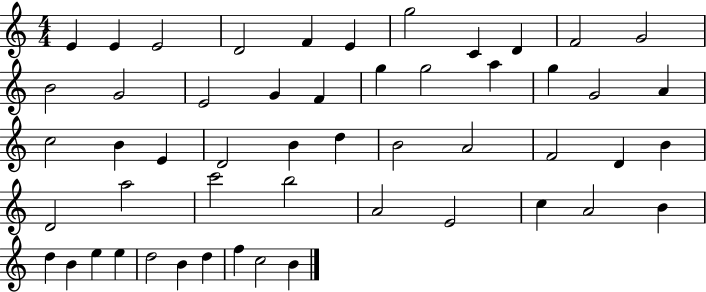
{
  \clef treble
  \numericTimeSignature
  \time 4/4
  \key c \major
  e'4 e'4 e'2 | d'2 f'4 e'4 | g''2 c'4 d'4 | f'2 g'2 | \break b'2 g'2 | e'2 g'4 f'4 | g''4 g''2 a''4 | g''4 g'2 a'4 | \break c''2 b'4 e'4 | d'2 b'4 d''4 | b'2 a'2 | f'2 d'4 b'4 | \break d'2 a''2 | c'''2 b''2 | a'2 e'2 | c''4 a'2 b'4 | \break d''4 b'4 e''4 e''4 | d''2 b'4 d''4 | f''4 c''2 b'4 | \bar "|."
}